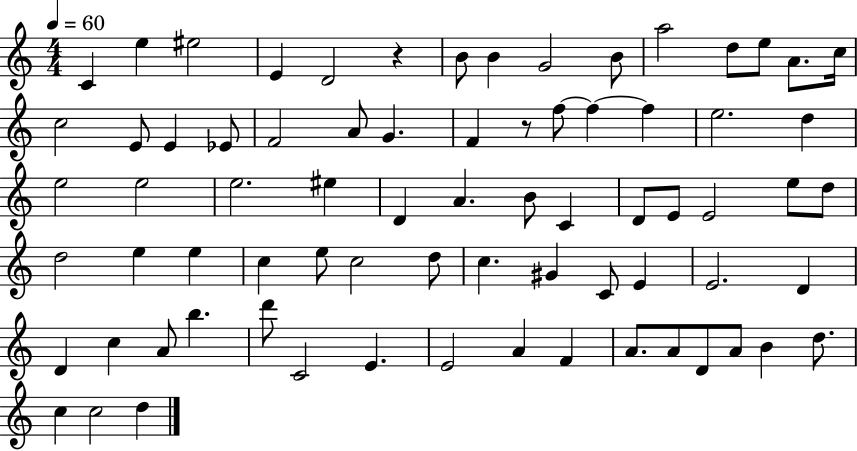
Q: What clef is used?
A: treble